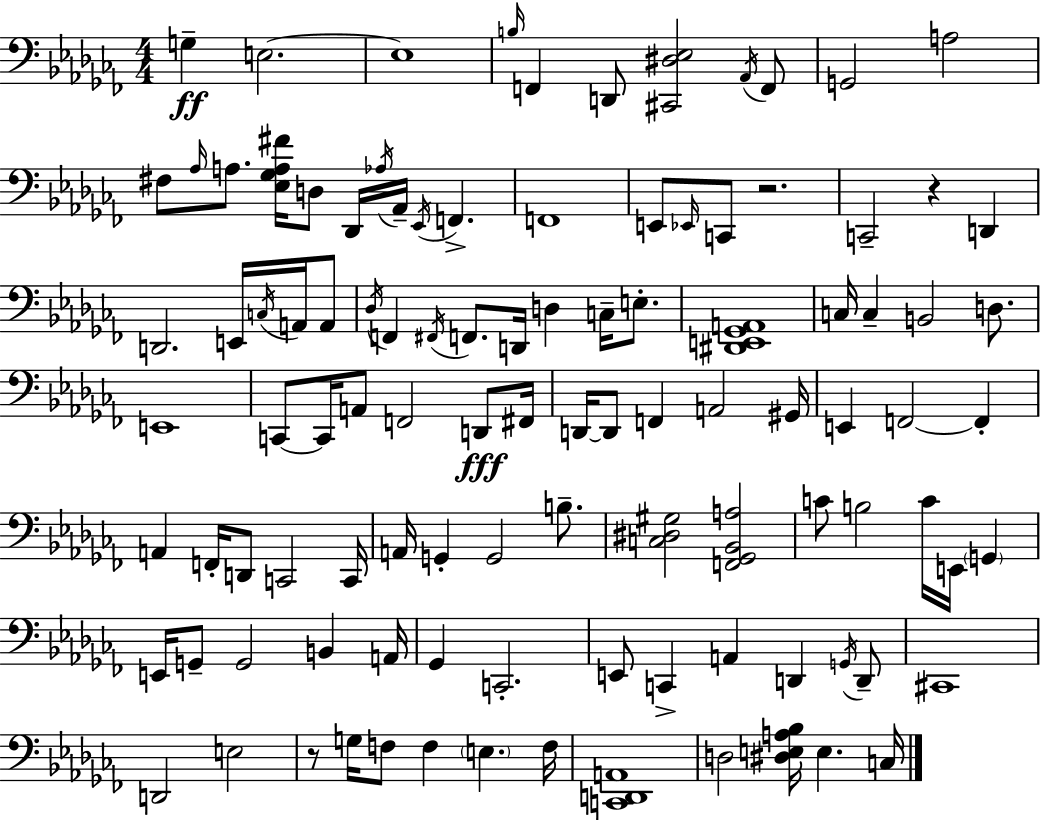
{
  \clef bass
  \numericTimeSignature
  \time 4/4
  \key aes \minor
  g4--\ff e2.~ | e1 | \grace { b16 } f,4 d,8 <cis, dis ees>2 \acciaccatura { aes,16 } f,8 | g,2 a2 | \break fis8 \grace { aes16 } a8. <ees ges a fis'>16 d8 des,16 \acciaccatura { aes16 } aes,16-- \acciaccatura { ees,16 } f,4.-> | f,1 | e,8 \grace { ees,16 } c,8 r2. | c,2-- r4 d,4 | \break d,2. e,16 \acciaccatura { c16 } a,16 a,8 | \acciaccatura { des16 } f,4 \acciaccatura { fis,16 } f,8. d,16 d4 c16-- e8.-. | <dis, e, ges, a,>1 | c16 c4-- b,2 d8. | \break e,1 | c,8~ c,16 a,8 f,2 d,8\fff fis,16 | d,16~ d,8 f,4 a,2 gis,16 | e,4 f,2~ f,4-. | \break a,4 f,16-. d,8 c,2 c,16 | a,16 g,4-. g,2 b8.-- | <c dis gis>2 <f, ges, bes, a>2 | c'8 b2 c'16 e,16 \parenthesize g,4 | \break e,16 g,8-- g,2 b,4 a,16 | ges,4 c,2.-. | e,8 c,4-> a,4 d,4 \acciaccatura { g,16 } d,8-- | cis,1 | \break d,2 e2 | r8 g16 f8 f4 \parenthesize e4. f16 | <c, d, a,>1 | d2 <dis e a bes>16 e4. c16 | \break \bar "|."
}